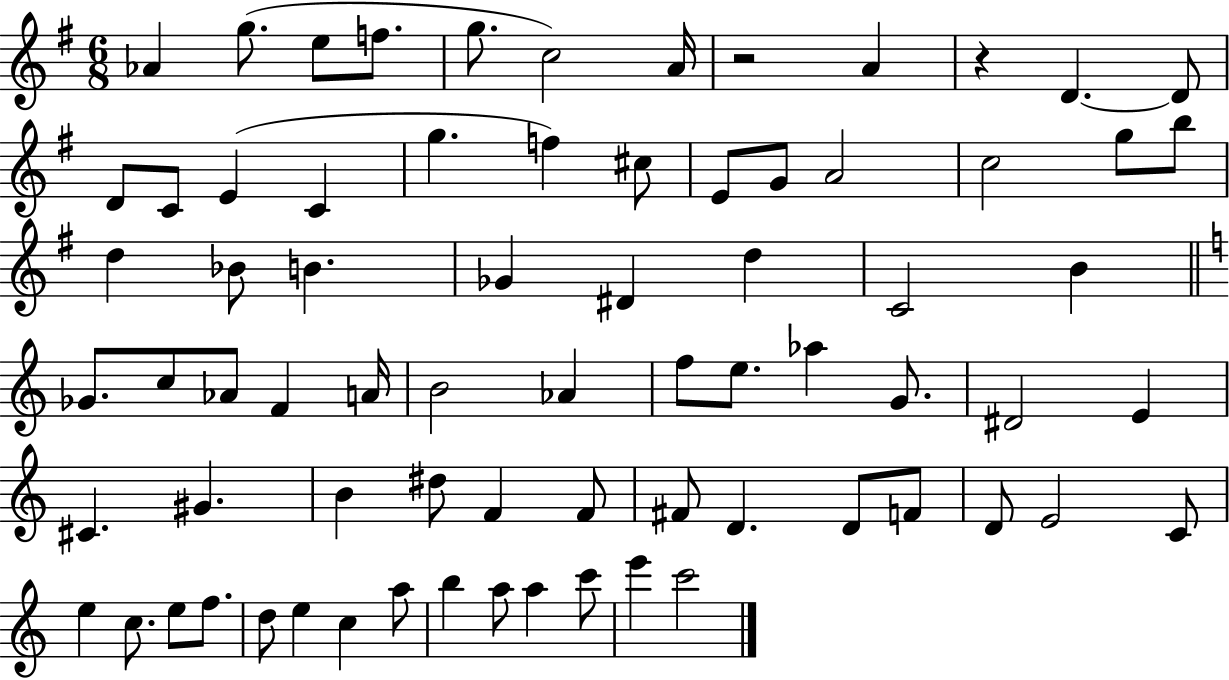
Ab4/q G5/e. E5/e F5/e. G5/e. C5/h A4/s R/h A4/q R/q D4/q. D4/e D4/e C4/e E4/q C4/q G5/q. F5/q C#5/e E4/e G4/e A4/h C5/h G5/e B5/e D5/q Bb4/e B4/q. Gb4/q D#4/q D5/q C4/h B4/q Gb4/e. C5/e Ab4/e F4/q A4/s B4/h Ab4/q F5/e E5/e. Ab5/q G4/e. D#4/h E4/q C#4/q. G#4/q. B4/q D#5/e F4/q F4/e F#4/e D4/q. D4/e F4/e D4/e E4/h C4/e E5/q C5/e. E5/e F5/e. D5/e E5/q C5/q A5/e B5/q A5/e A5/q C6/e E6/q C6/h